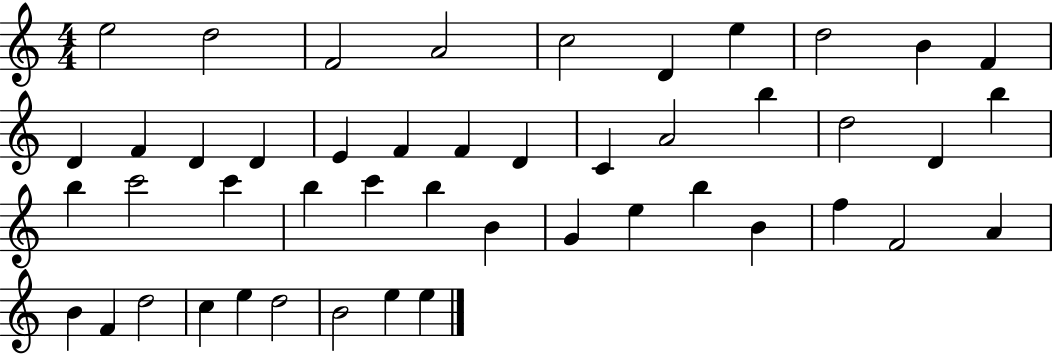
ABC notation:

X:1
T:
M:4/4
L:1/8
K:C
e4 d4 | F4 A4 | c4 D2 e2 | d4 B2 F2 |
D2 F2 D2 D2 | E2 F2 F2 D2 | C2 A4 b2 | d4 D2 b2 |
b2 c'4 c'2 | b2 c'2 b2 B2 | G2 e2 b2 B2 | f2 F4 A2 |
B2 F2 d4 | c2 e2 d4 | B4 e2 e2 |]